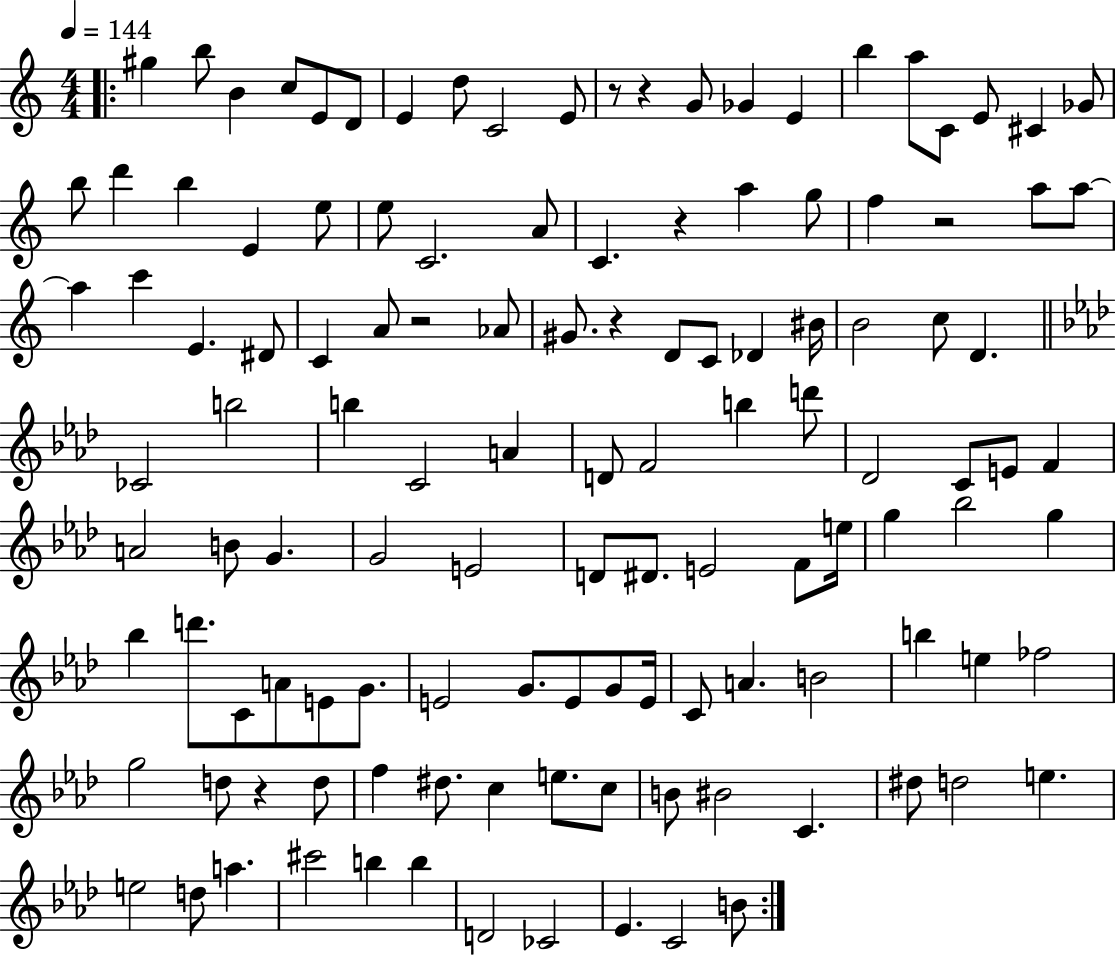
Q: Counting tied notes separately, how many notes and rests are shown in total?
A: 123